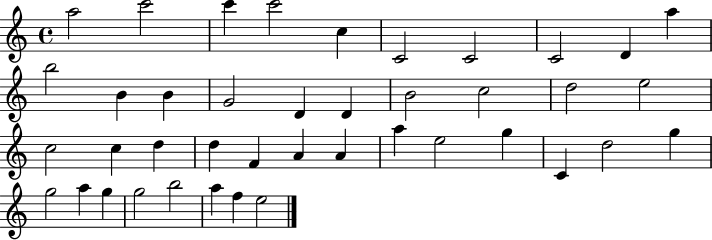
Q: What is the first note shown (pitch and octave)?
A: A5